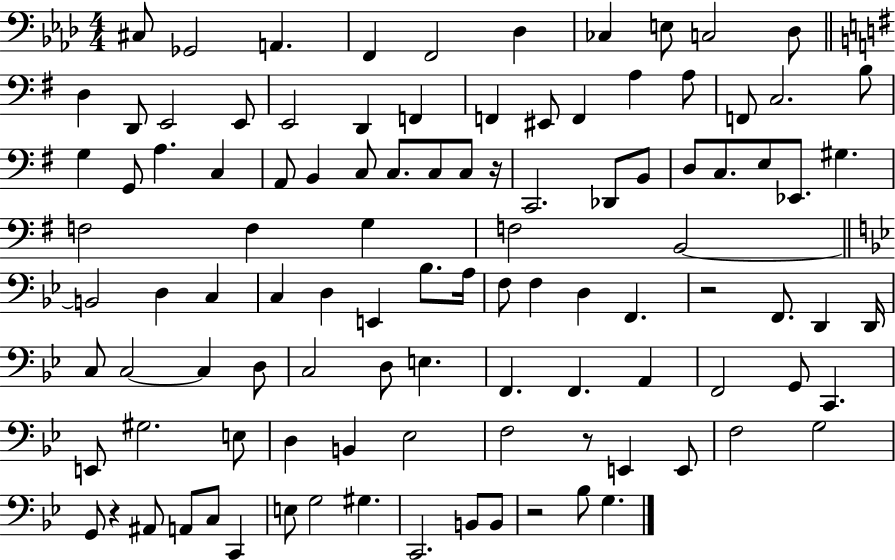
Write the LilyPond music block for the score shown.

{
  \clef bass
  \numericTimeSignature
  \time 4/4
  \key aes \major
  cis8 ges,2 a,4. | f,4 f,2 des4 | ces4 e8 c2 des8 | \bar "||" \break \key g \major d4 d,8 e,2 e,8 | e,2 d,4 f,4 | f,4 eis,8 f,4 a4 a8 | f,8 c2. b8 | \break g4 g,8 a4. c4 | a,8 b,4 c8 c8. c8 c8 r16 | c,2. des,8 b,8 | d8 c8. e8 ees,8. gis4. | \break f2 f4 g4 | f2 b,2~ | \bar "||" \break \key g \minor b,2 d4 c4 | c4 d4 e,4 bes8. a16 | f8 f4 d4 f,4. | r2 f,8. d,4 d,16 | \break c8 c2~ c4 d8 | c2 d8 e4. | f,4. f,4. a,4 | f,2 g,8 c,4. | \break e,8 gis2. e8 | d4 b,4 ees2 | f2 r8 e,4 e,8 | f2 g2 | \break g,8 r4 ais,8 a,8 c8 c,4 | e8 g2 gis4. | c,2. b,8 b,8 | r2 bes8 g4. | \break \bar "|."
}